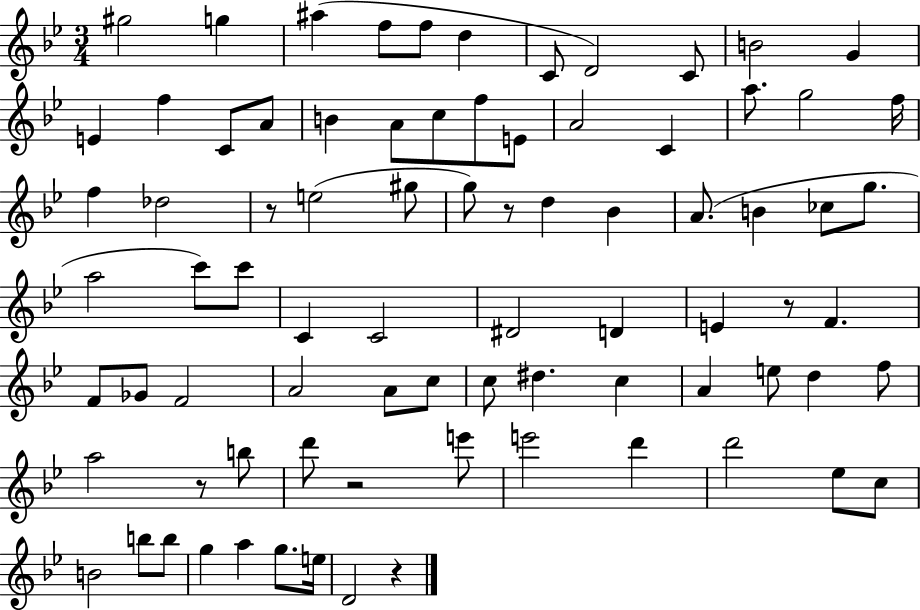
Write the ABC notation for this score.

X:1
T:
M:3/4
L:1/8
K:Bb
^g4 =g2 | (^a2 f f d2 | C D4) C | =B4 G2 |
=E2 f2 C A | =B2 A c f =E | A4 C2 | a3/2 g4 f/2 |
f2 _d4 | z (=e4 ^g | g) z d2 B2 | (A3/2 =B2 _c g3/2 |
a4 c') c' | C2 C4 | ^D4 =D2 | =E2 z F3 |
F _G F4 | A4 A c | c ^d3 c2 | A2 =e d2 f |
a4 z =b | d' z4 =e' | =e'4 d'2 | d'4 e c |
=B4 =b =b | g2 a2 g3/2 =e/2 | D4 z2 |]